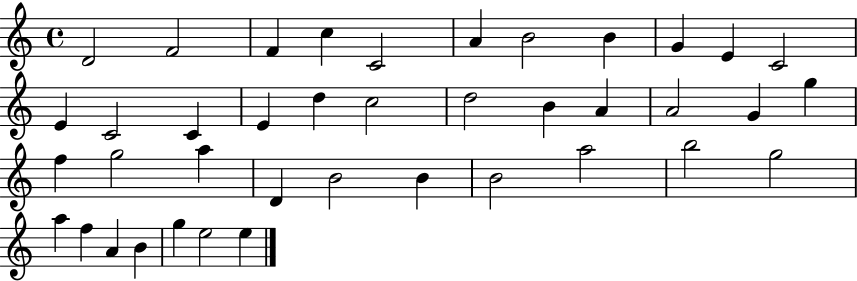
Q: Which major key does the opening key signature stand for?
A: C major